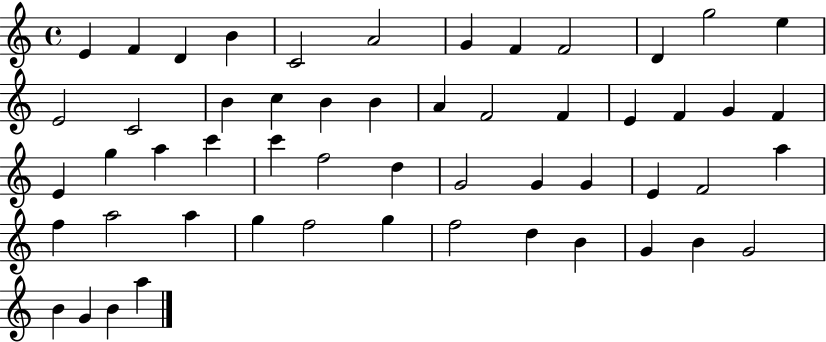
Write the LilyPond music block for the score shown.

{
  \clef treble
  \time 4/4
  \defaultTimeSignature
  \key c \major
  e'4 f'4 d'4 b'4 | c'2 a'2 | g'4 f'4 f'2 | d'4 g''2 e''4 | \break e'2 c'2 | b'4 c''4 b'4 b'4 | a'4 f'2 f'4 | e'4 f'4 g'4 f'4 | \break e'4 g''4 a''4 c'''4 | c'''4 f''2 d''4 | g'2 g'4 g'4 | e'4 f'2 a''4 | \break f''4 a''2 a''4 | g''4 f''2 g''4 | f''2 d''4 b'4 | g'4 b'4 g'2 | \break b'4 g'4 b'4 a''4 | \bar "|."
}